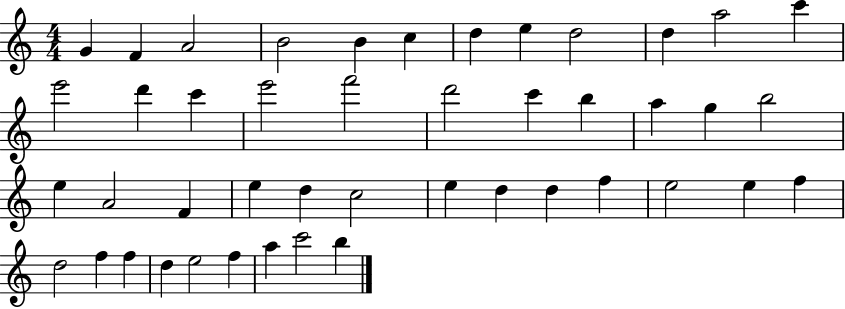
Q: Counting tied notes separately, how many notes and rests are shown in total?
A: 45